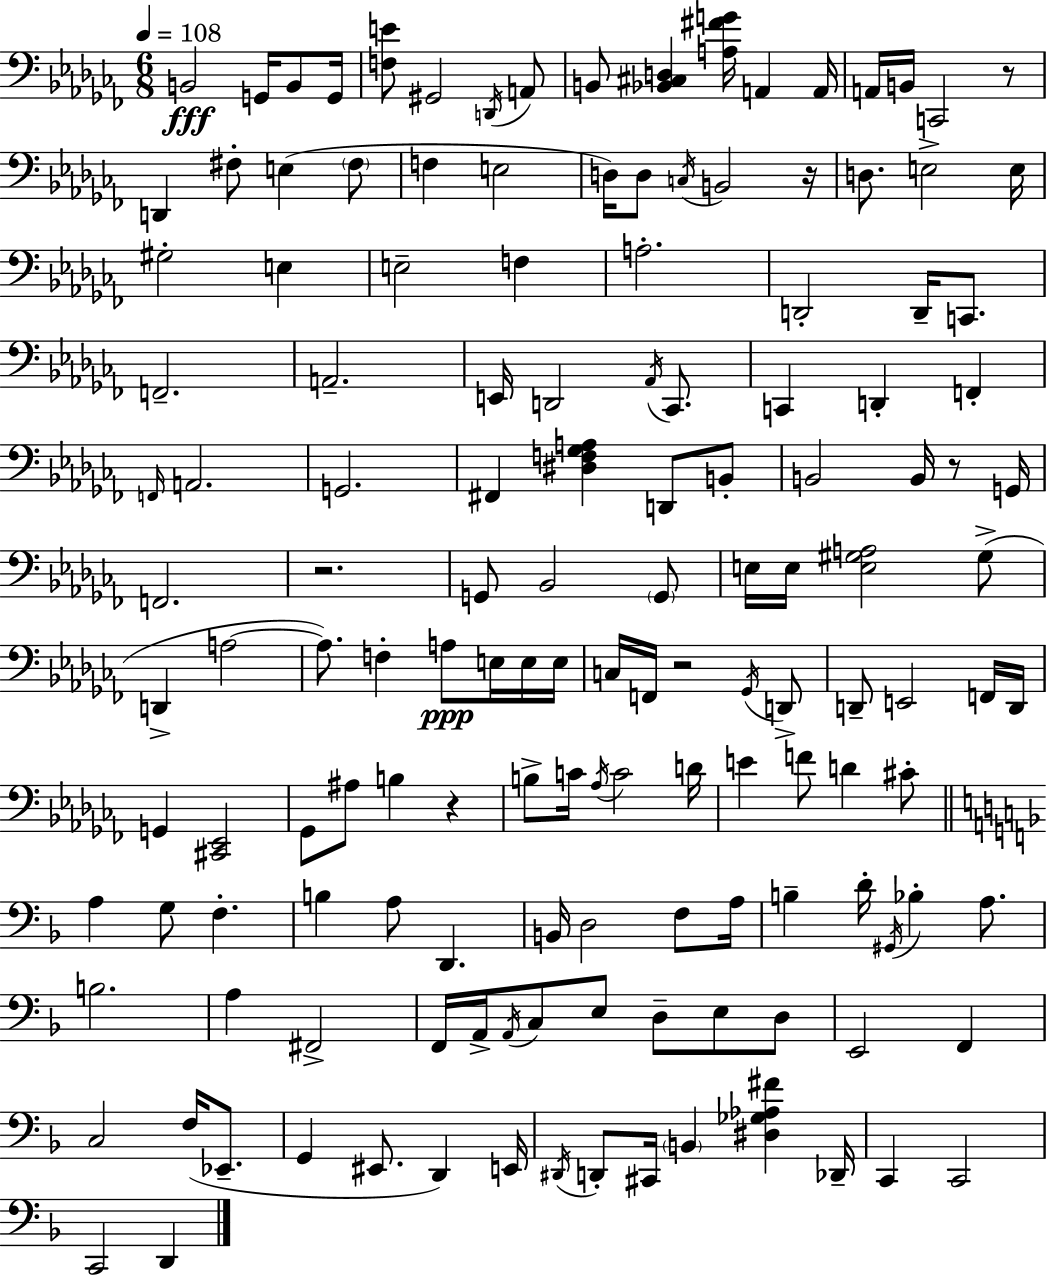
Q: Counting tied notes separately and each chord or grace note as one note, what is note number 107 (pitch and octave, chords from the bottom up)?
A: G#2